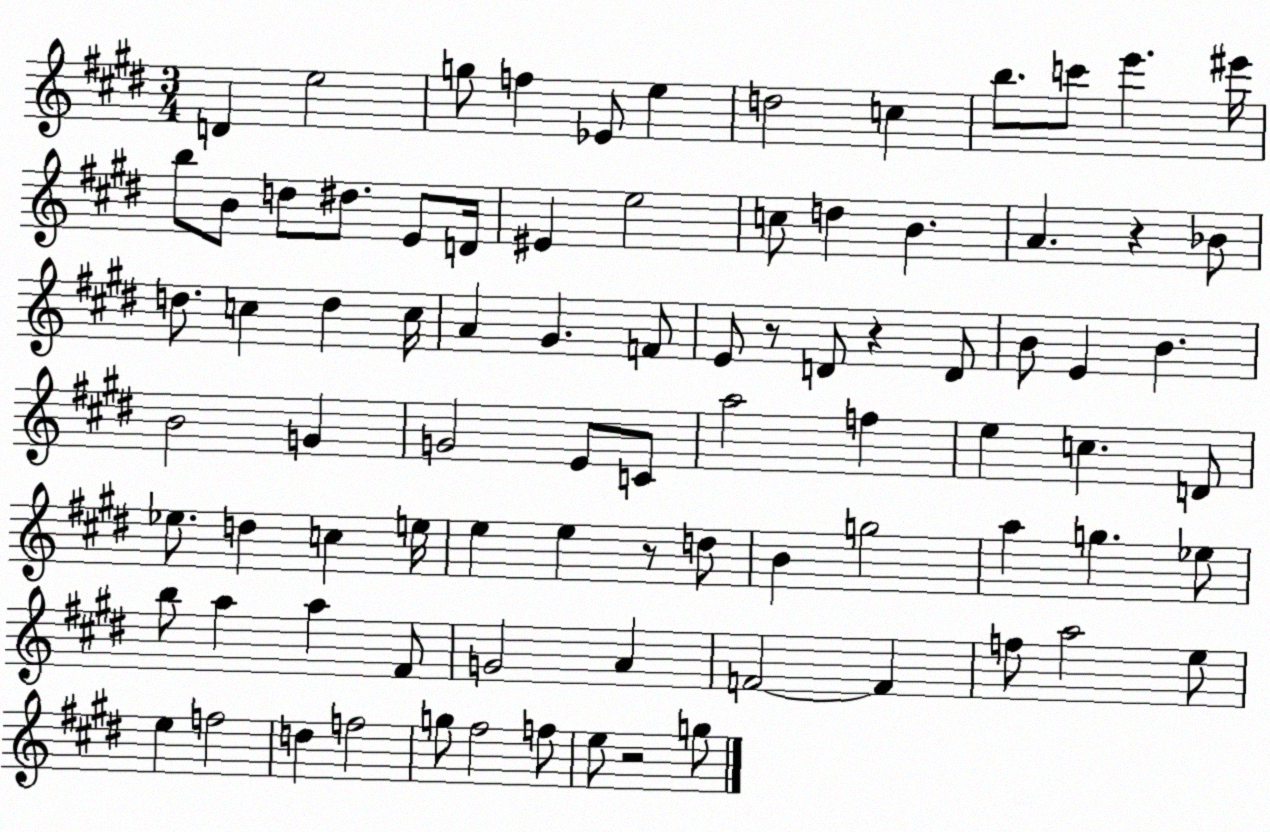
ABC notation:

X:1
T:
M:3/4
L:1/8
K:E
=D2 e4 | =g =f2 _E =e2 | =d4 =c2 | b3/2 =c' e'3 ^e'/2 |
b B =d ^d3/2 E =D/2 | ^E2 =e4 | =c =d2 B3 | A3 z2 _B |
=d3/2 =c2 =d2 =c/2 | A2 G3 =F | E z =D z2 =D | B E2 B3 |
B4 =G2 | =G4 E =C | a4 =f2 | e2 =c3 =D |
_e3/2 =d2 =c2 =e/2 | e2 e2 z =d | B2 =g4 | a2 =g3 _e |
b a2 a2 F | =G4 A2 | =F4- =F2 | =f a4 e |
e2 =f4 | =d2 =f4 | =g f4 =f | e z4 =g |]